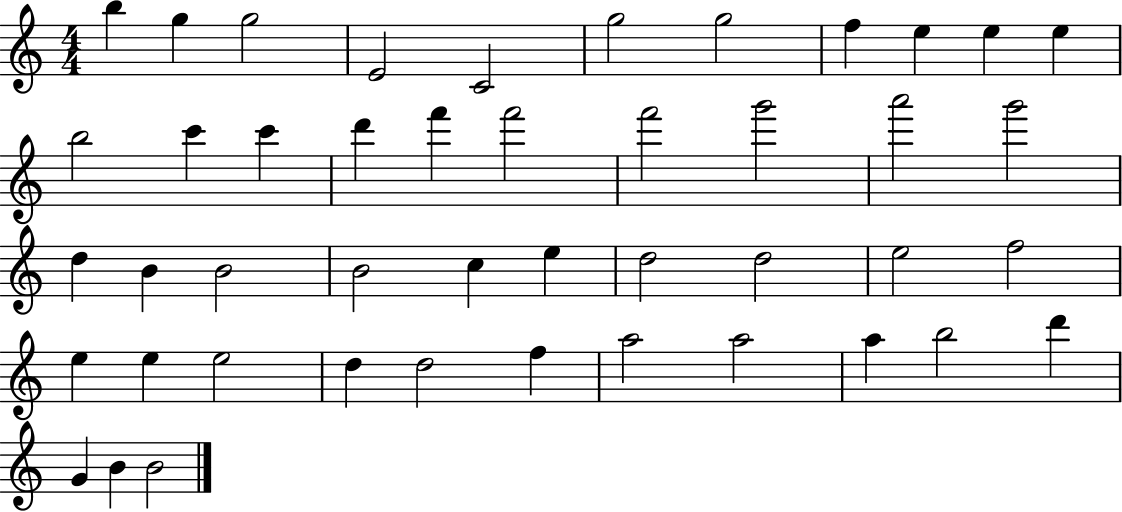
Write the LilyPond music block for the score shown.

{
  \clef treble
  \numericTimeSignature
  \time 4/4
  \key c \major
  b''4 g''4 g''2 | e'2 c'2 | g''2 g''2 | f''4 e''4 e''4 e''4 | \break b''2 c'''4 c'''4 | d'''4 f'''4 f'''2 | f'''2 g'''2 | a'''2 g'''2 | \break d''4 b'4 b'2 | b'2 c''4 e''4 | d''2 d''2 | e''2 f''2 | \break e''4 e''4 e''2 | d''4 d''2 f''4 | a''2 a''2 | a''4 b''2 d'''4 | \break g'4 b'4 b'2 | \bar "|."
}